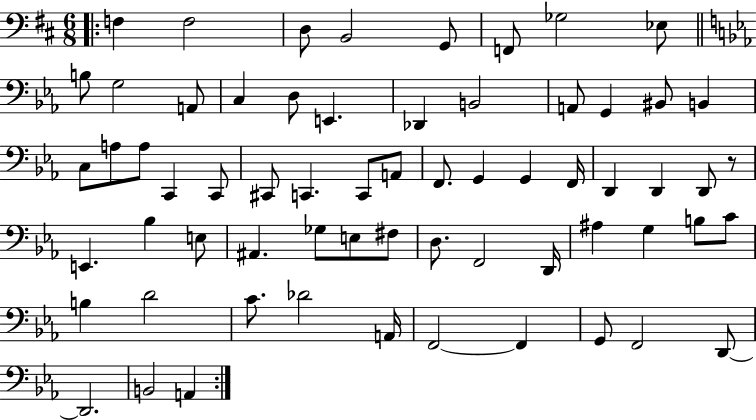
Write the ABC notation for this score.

X:1
T:
M:6/8
L:1/8
K:D clef=bass
|: =F,2 =F,4 | D, B,,4 G,, | =F,, _G,4 _E, ||
K:Eb clef=bass
=B, G,4 =A,, | C,2 D, =E,,3 | _D,,2 =B,,4 | =A,, G,,2 ^B,, =B,,2 |
C, =A, =A, C,,2 C,, | ^C,, =C,,3 =C,, =A,, | F,,3/2 G,,2 G,,2 F,,/2 | D,,2 D,,2 D,, z |
=E,,3 B,2 =E, | ^A,,3 _G, =E, ^F, | D,3/2 F,,4 D,,/2 | ^A,2 G,2 =B, C |
=B,2 D4 | C3/2 _D4 =A,,/2 | F,,4- F,,2 | G,, F,,4 D,,- |
D,,6 | =B,,4 =A,,2 :|